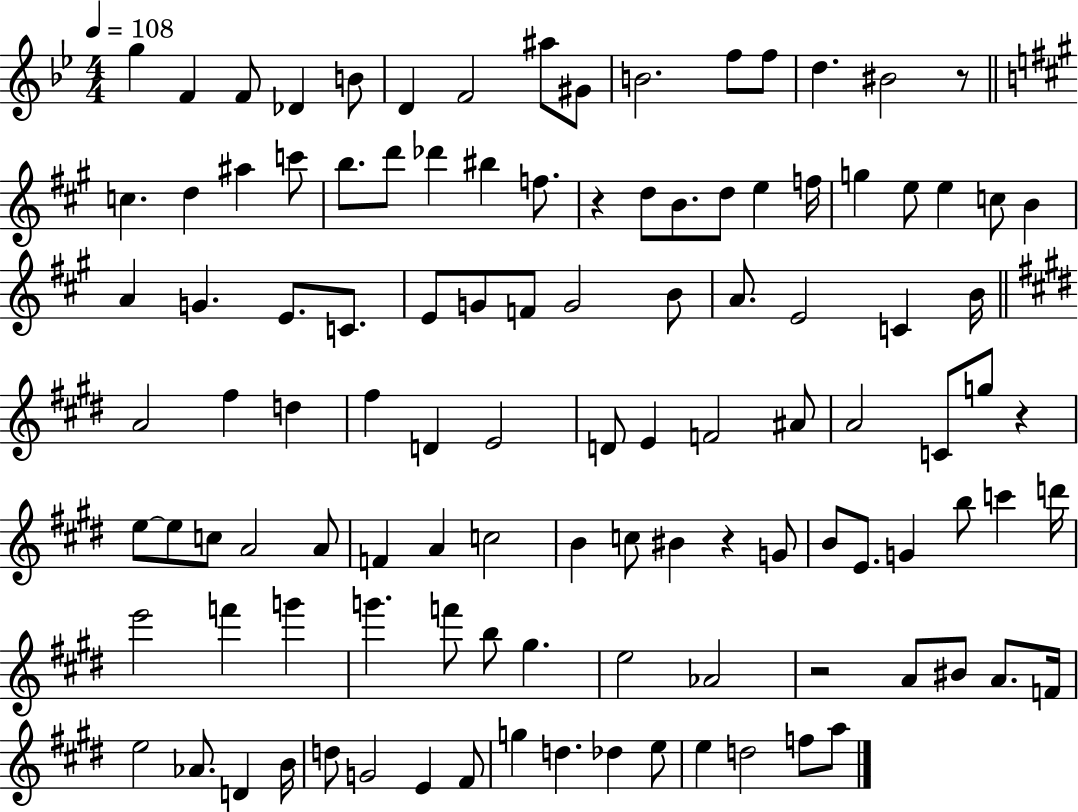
X:1
T:
M:4/4
L:1/8
Q:1/4=108
K:Bb
g2 F2 F _D2 =B | D2 F4 ^a ^G | =B6 f f | d3 ^B4 z ||
K:A
=c3 d2 ^a2 =c' | b3/2 d' _d'2 ^b2 =f3/2 | z2 d B3/2 d e2 =f/2 | =g2 e e2 =c B2 |
A2 =G3 E3/2 =C3/2 | E =G =F =G4 B | A3/2 E4 =C2 B/2 ||
K:E
A4 f2 =d2 | f2 =D2 E4 | =D E2 =F4 ^A | A4 =C =g z2 |
e- e =c A4 A | =F2 A2 =c4 | B2 =c ^B2 z2 =G | B E3/2 =G2 b =c'2 =d'/2 |
e'4 =f'2 =g'2 | =g'3 =f' b ^g3 | e4 _A4 | z4 A ^B A3/2 =F/2 |
e4 _A3/2 =D2 B/2 | =d =G4 E2 F | =g2 =d3 _d2 e | e2 =d4 =f a |]